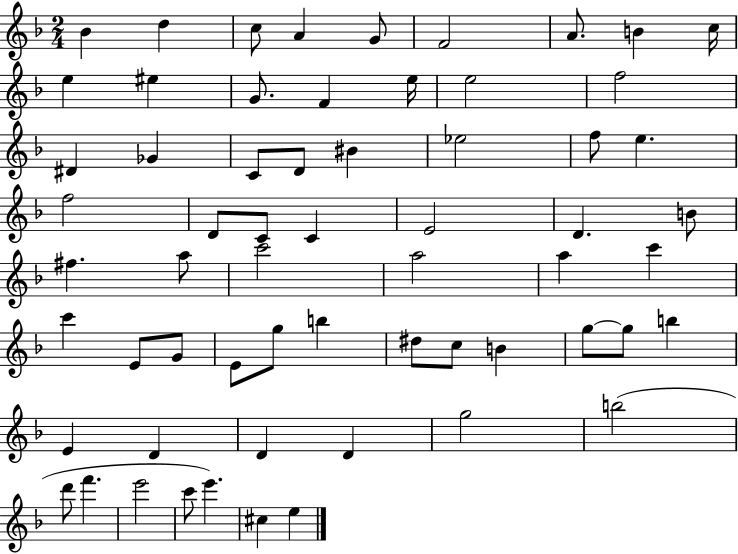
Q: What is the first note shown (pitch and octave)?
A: Bb4